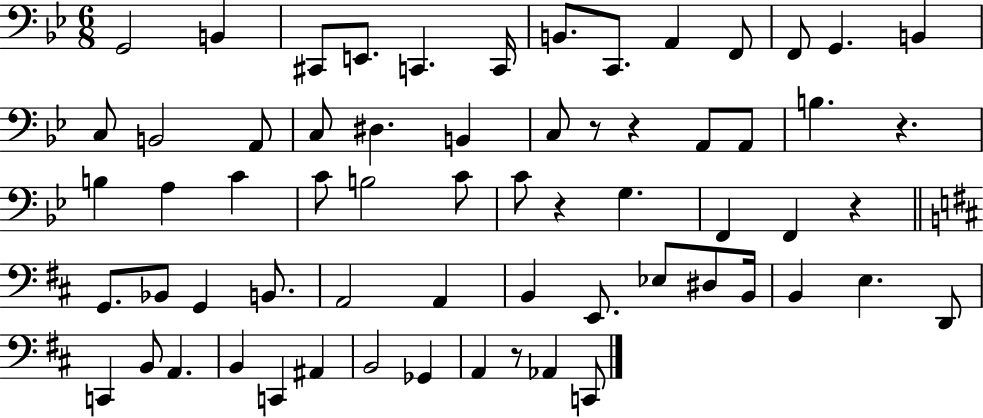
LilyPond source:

{
  \clef bass
  \numericTimeSignature
  \time 6/8
  \key bes \major
  g,2 b,4 | cis,8 e,8. c,4. c,16 | b,8. c,8. a,4 f,8 | f,8 g,4. b,4 | \break c8 b,2 a,8 | c8 dis4. b,4 | c8 r8 r4 a,8 a,8 | b4. r4. | \break b4 a4 c'4 | c'8 b2 c'8 | c'8 r4 g4. | f,4 f,4 r4 | \break \bar "||" \break \key b \minor g,8. bes,8 g,4 b,8. | a,2 a,4 | b,4 e,8. ees8 dis8 b,16 | b,4 e4. d,8 | \break c,4 b,8 a,4. | b,4 c,4 ais,4 | b,2 ges,4 | a,4 r8 aes,4 c,8 | \break \bar "|."
}